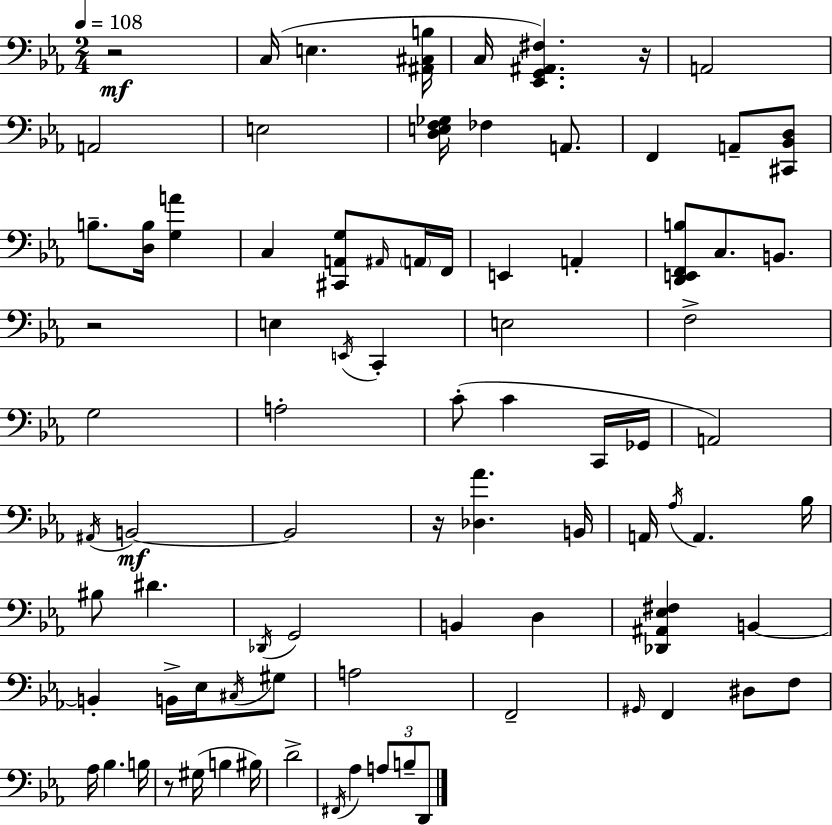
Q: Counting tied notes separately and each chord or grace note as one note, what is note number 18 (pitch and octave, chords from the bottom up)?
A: C3